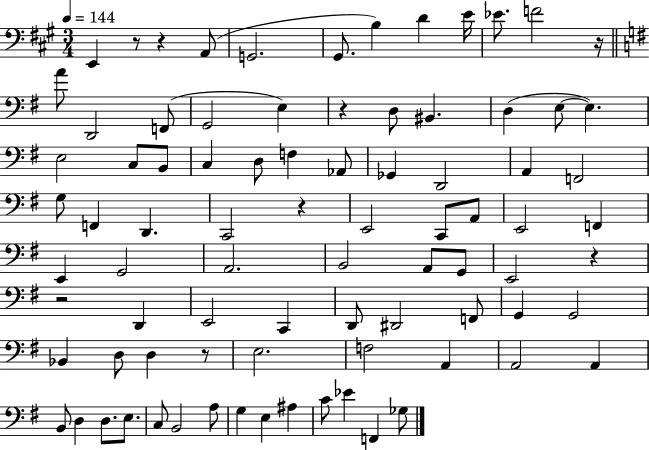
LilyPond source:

{
  \clef bass
  \numericTimeSignature
  \time 3/4
  \key a \major
  \tempo 4 = 144
  e,4 r8 r4 a,8( | g,2. | gis,8. b4) d'4 e'16 | ees'8. f'2 r16 | \break \bar "||" \break \key g \major a'8 d,2 f,8( | g,2 e4) | r4 d8 bis,4. | d4( e8~ e4.) | \break e2 c8 b,8 | c4 d8 f4 aes,8 | ges,4 d,2 | a,4 f,2 | \break g8 f,4 d,4. | c,2 r4 | e,2 c,8 a,8 | e,2 f,4 | \break e,4 g,2 | a,2. | b,2 a,8 g,8 | e,2 r4 | \break r2 d,4 | e,2 c,4 | d,8 dis,2 f,8 | g,4 g,2 | \break bes,4 d8 d4 r8 | e2. | f2 a,4 | a,2 a,4 | \break b,8 d4 d8. e8. | c8 b,2 a8 | g4 e4 ais4 | c'8 ees'4 f,4 ges8 | \break \bar "|."
}